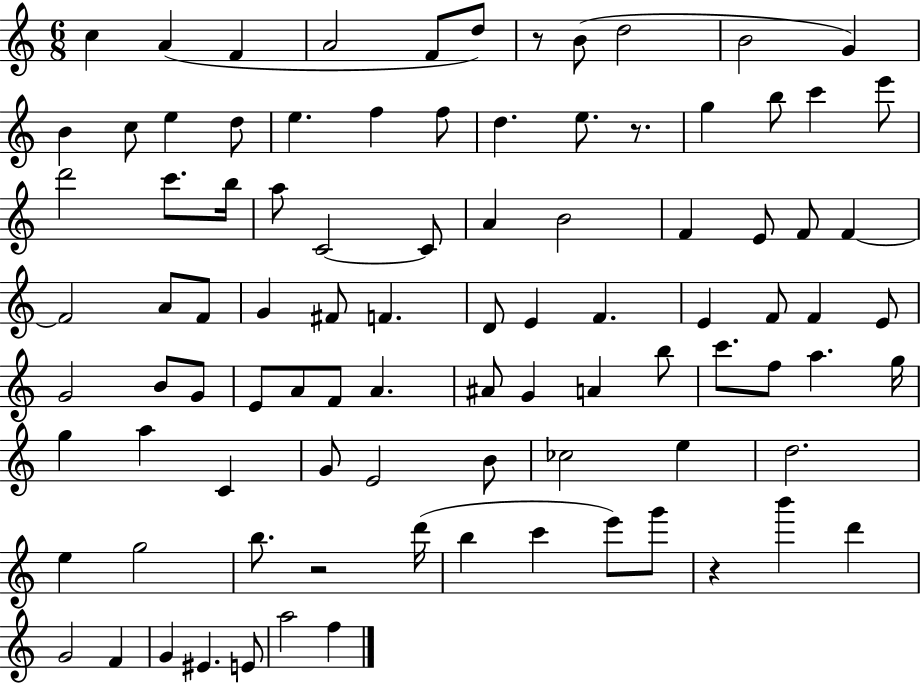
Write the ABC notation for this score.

X:1
T:
M:6/8
L:1/8
K:C
c2 (A2 F2 | A4 F d) | z (B d4 | B4 G2) |
B2 c e2 d | e3 f2 f | d3 e3/2 z3/2 | g2 b c'2 e' |
d'4 c'3/2 b/2 | a C4- C | A2 B4 | F2 E F F2- |
F4 A F | G2 ^F =F3 | D E2 F3 | E2 F F2 E |
G4 B G | E A F A3 | ^A G2 =A2 b | c'3/2 f a3 g/2 |
g2 a2 C2 | G E4 B | _c4 e2 | d6 |
e2 g4 | b3/2 z4 (d'/2 | b2 c'2 e') g' | z2 b'2 d'2 |
G4 F2 | G2 ^E3 =E | a4 f2 |]